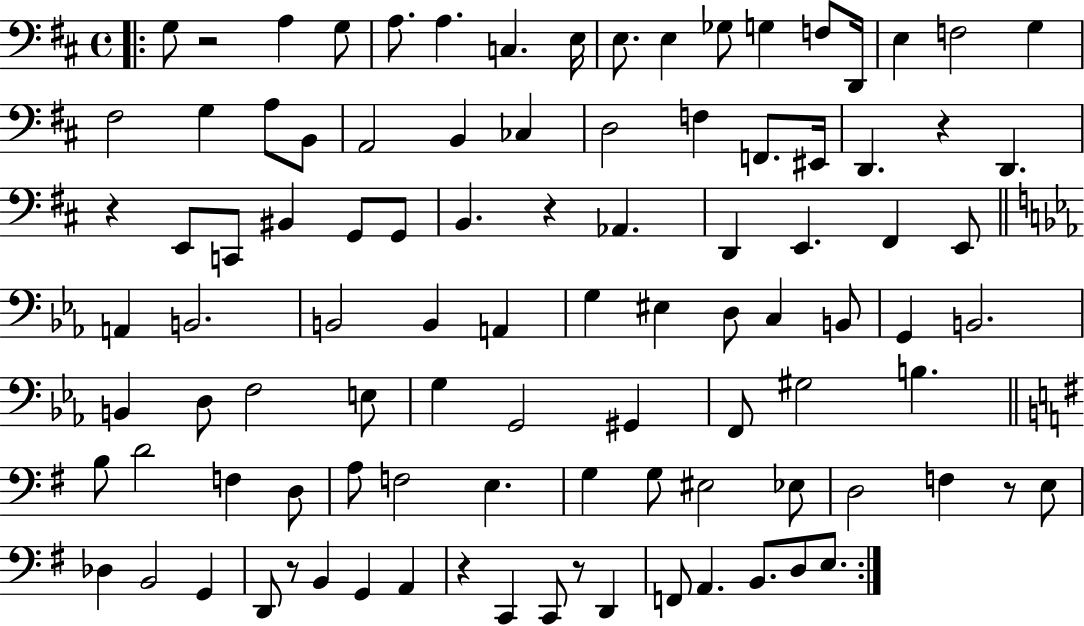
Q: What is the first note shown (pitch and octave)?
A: G3